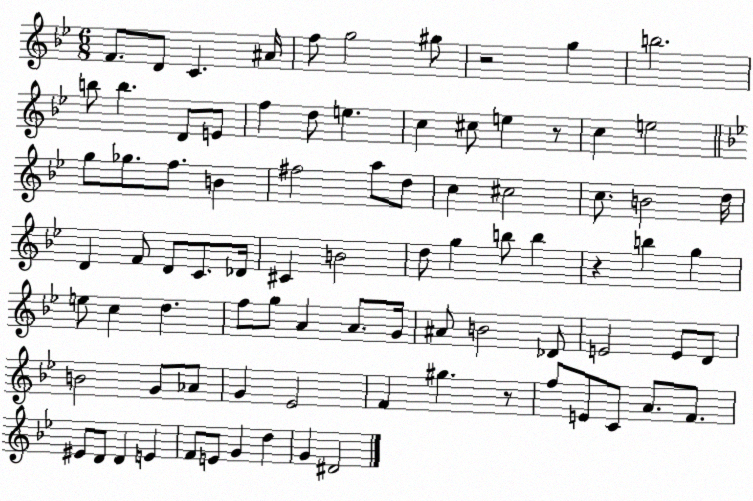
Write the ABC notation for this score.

X:1
T:
M:6/8
L:1/8
K:Bb
F3/2 D C3 ^A/2 | f g4 ^g | z4 g2 | =b6 |
=b =b3 D =E | f2 d =e3 | c2 ^c =e2 z | c2 =e4 ||
K:Bb
g _g3/2 f3/2 =B2 | ^f4 a d | c2 ^c4 | c3/2 =B4 d/2 |
D2 F D C3/2 _D/2 | ^C2 =B4 | d g2 =b =b2 | z2 =b2 g2 |
=e c2 d3 | f g A2 A3/2 G/2 | ^A =B4 _D | =E4 =E D |
=B4 G _A | G2 E4 | F2 ^g3 z | f =E C A3/2 F3/2 |
^E D D2 =E2 | F =E G2 d2 | G2 ^D4 |]